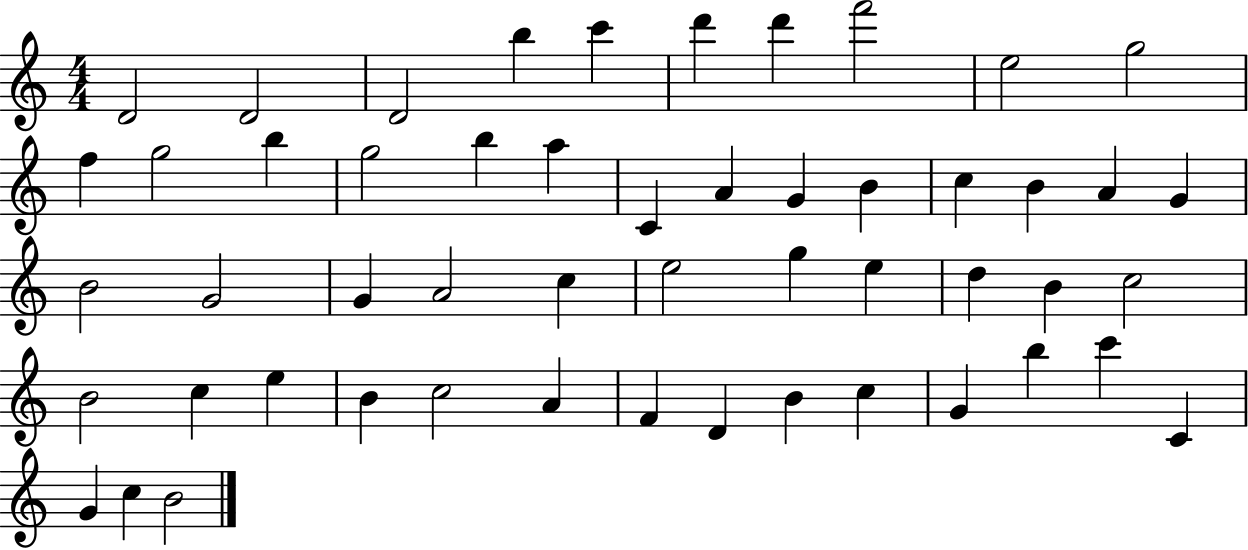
D4/h D4/h D4/h B5/q C6/q D6/q D6/q F6/h E5/h G5/h F5/q G5/h B5/q G5/h B5/q A5/q C4/q A4/q G4/q B4/q C5/q B4/q A4/q G4/q B4/h G4/h G4/q A4/h C5/q E5/h G5/q E5/q D5/q B4/q C5/h B4/h C5/q E5/q B4/q C5/h A4/q F4/q D4/q B4/q C5/q G4/q B5/q C6/q C4/q G4/q C5/q B4/h